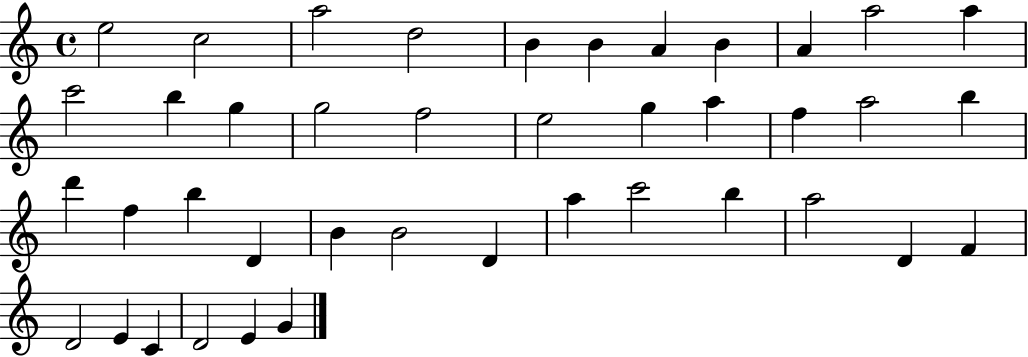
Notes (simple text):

E5/h C5/h A5/h D5/h B4/q B4/q A4/q B4/q A4/q A5/h A5/q C6/h B5/q G5/q G5/h F5/h E5/h G5/q A5/q F5/q A5/h B5/q D6/q F5/q B5/q D4/q B4/q B4/h D4/q A5/q C6/h B5/q A5/h D4/q F4/q D4/h E4/q C4/q D4/h E4/q G4/q